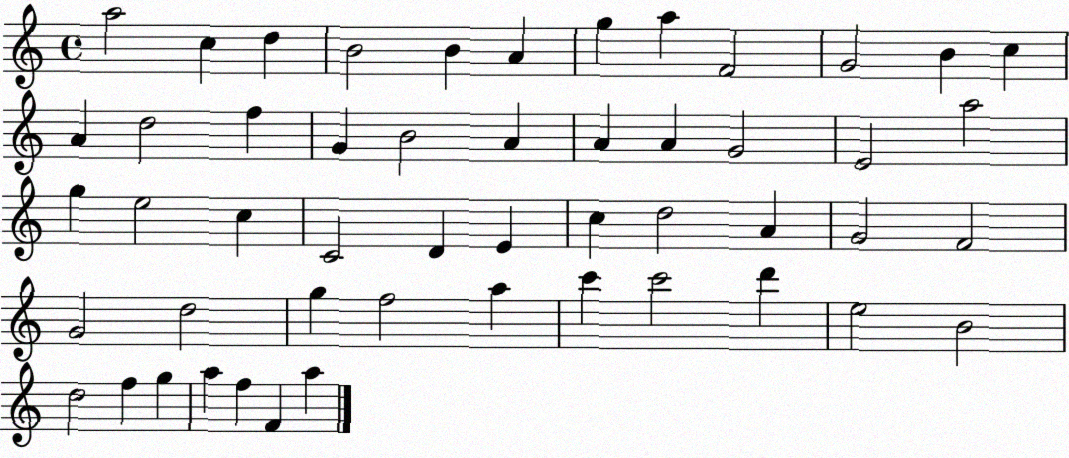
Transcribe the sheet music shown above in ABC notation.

X:1
T:
M:C
L:1/8
K:C
a4 c2 d2 | B4 B2 A2 | g2 a2 F4 | G4 B2 c2 |
A2 d4 f2 | G2 B4 A2 | A2 A2 G4 | E4 a4 |
g2 e4 c2 | C4 D2 E2 | c2 d4 A2 | G4 F4 |
G4 d4 | g2 f4 a2 | c'2 c'4 d'2 | e4 B4 |
d4 f2 g2 | a2 f2 F2 a2 |]